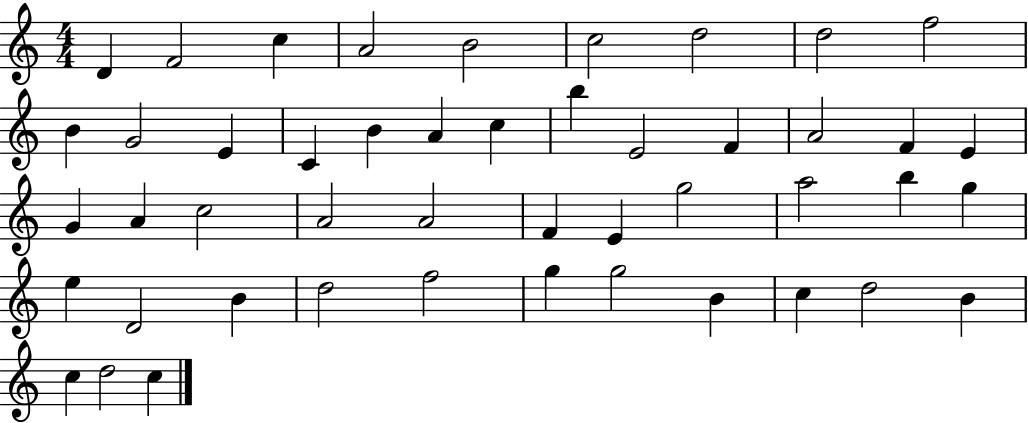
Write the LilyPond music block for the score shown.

{
  \clef treble
  \numericTimeSignature
  \time 4/4
  \key c \major
  d'4 f'2 c''4 | a'2 b'2 | c''2 d''2 | d''2 f''2 | \break b'4 g'2 e'4 | c'4 b'4 a'4 c''4 | b''4 e'2 f'4 | a'2 f'4 e'4 | \break g'4 a'4 c''2 | a'2 a'2 | f'4 e'4 g''2 | a''2 b''4 g''4 | \break e''4 d'2 b'4 | d''2 f''2 | g''4 g''2 b'4 | c''4 d''2 b'4 | \break c''4 d''2 c''4 | \bar "|."
}